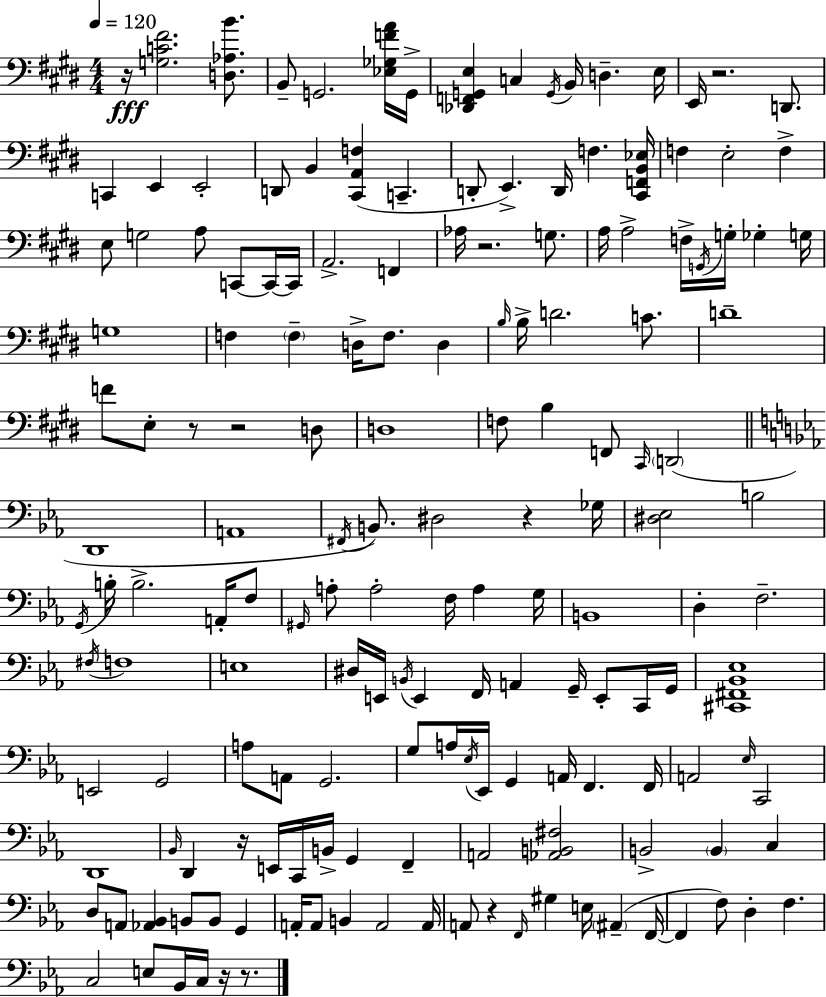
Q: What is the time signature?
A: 4/4